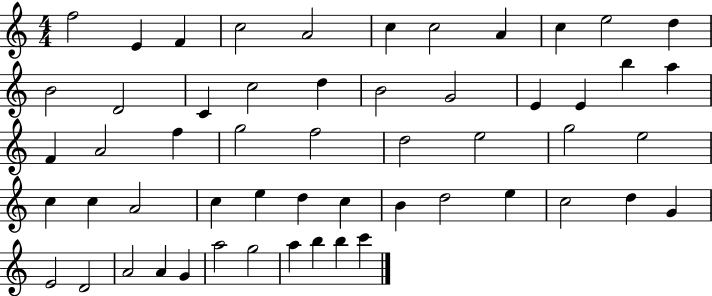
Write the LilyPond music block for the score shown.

{
  \clef treble
  \numericTimeSignature
  \time 4/4
  \key c \major
  f''2 e'4 f'4 | c''2 a'2 | c''4 c''2 a'4 | c''4 e''2 d''4 | \break b'2 d'2 | c'4 c''2 d''4 | b'2 g'2 | e'4 e'4 b''4 a''4 | \break f'4 a'2 f''4 | g''2 f''2 | d''2 e''2 | g''2 e''2 | \break c''4 c''4 a'2 | c''4 e''4 d''4 c''4 | b'4 d''2 e''4 | c''2 d''4 g'4 | \break e'2 d'2 | a'2 a'4 g'4 | a''2 g''2 | a''4 b''4 b''4 c'''4 | \break \bar "|."
}